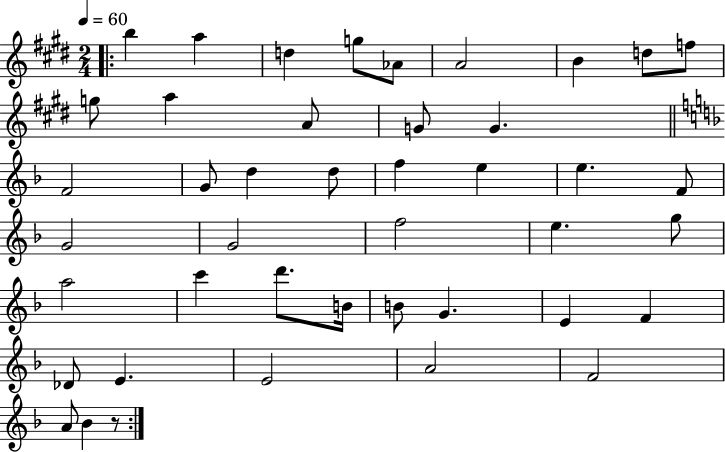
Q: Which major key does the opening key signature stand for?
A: E major